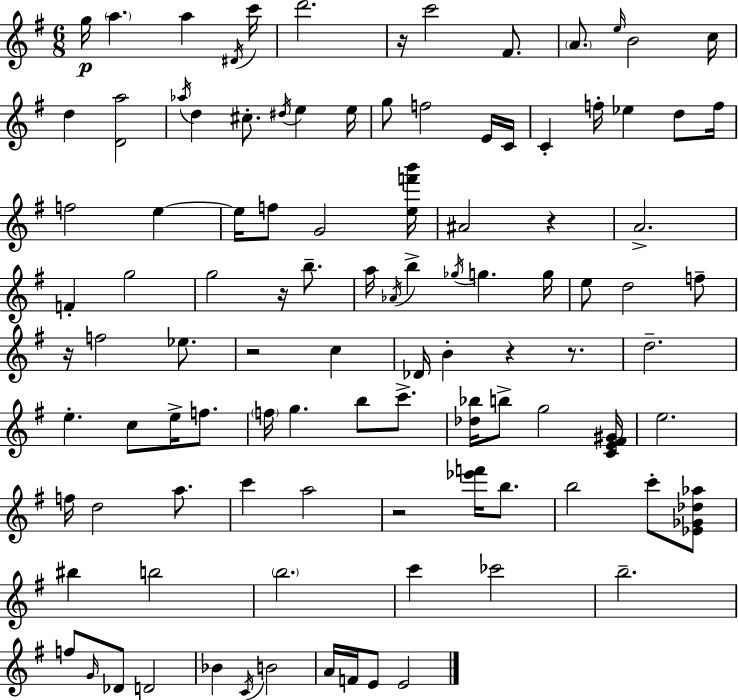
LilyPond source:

{
  \clef treble
  \numericTimeSignature
  \time 6/8
  \key e \minor
  g''16\p \parenthesize a''4. a''4 \acciaccatura { dis'16 } c'''16 | d'''2. | r16 c'''2 fis'8. | \parenthesize a'8. \grace { e''16 } b'2 c''16 | \break d''4 <d' a''>2 | \acciaccatura { aes''16 } d''4 cis''8.-. \acciaccatura { dis''16 } e''4 e''16 | g''8 f''2 e'16 c'16 | c'4-. f''16-. ees''4 d''8 f''16 | \break f''2 e''4~ | e''16 f''8 g'2 <e'' f''' b'''>16 | ais'2 r4 | a'2.-> | \break f'4-. g''2 | g''2 r16 b''8.-- | a''16 \acciaccatura { aes'16 } b''4-> \acciaccatura { ges''16 } g''4. g''16 | e''8 d''2 f''8-- | \break r16 f''2 ees''8. | r2 c''4 | des'16 b'4-. r4 r8. | d''2.-- | \break e''4.-. c''8 e''16-> f''8. | \parenthesize f''16 g''4. b''8 c'''8.-> | <des'' bes''>16 b''8-> g''2 <c' e' fis' gis'>16 | e''2. | \break f''16 d''2 a''8. | c'''4 a''2 | r2 <ees''' f'''>16 b''8. | b''2 c'''8-. <ees' ges' des'' aes''>8 | \break bis''4 b''2 | \parenthesize b''2. | c'''4 ces'''2 | b''2.-- | \break f''8 \grace { g'16 } des'8 d'2 | bes'4 \acciaccatura { c'16 } b'2 | a'16 f'16 e'8 e'2 | \bar "|."
}